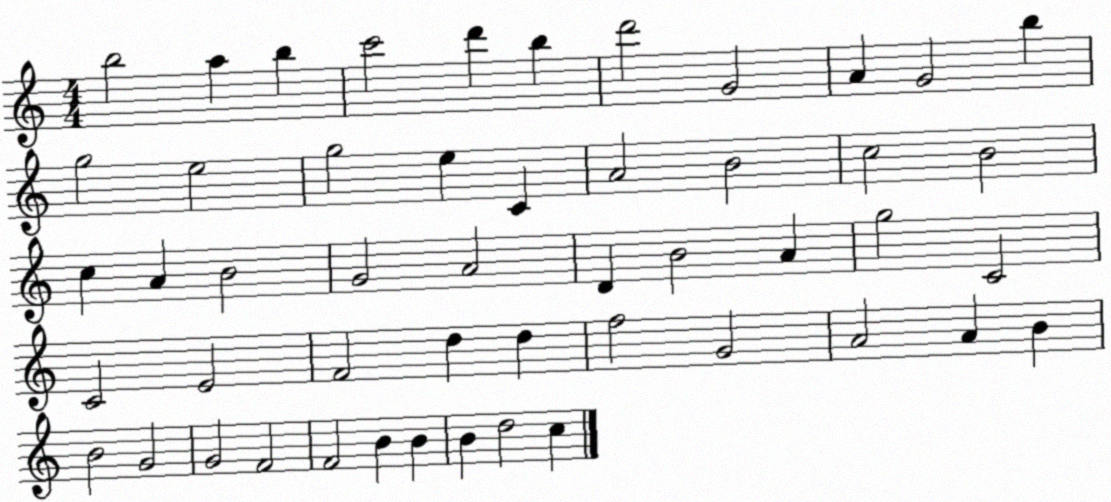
X:1
T:
M:4/4
L:1/8
K:C
b4 a2 b2 | c'4 d'2 b2 | d'4 G4 | A2 G4 b2 |
g4 e4 | g4 e2 C2 | A4 B4 | c4 B4 |
c2 A2 B4 | G4 A4 | D2 B4 A2 | g4 C4 |
C4 E4 | F4 d2 d2 | f4 G4 | A4 A2 B2 |
B4 G4 | G4 F4 | F4 B2 B2 | B2 d4 c2 |]